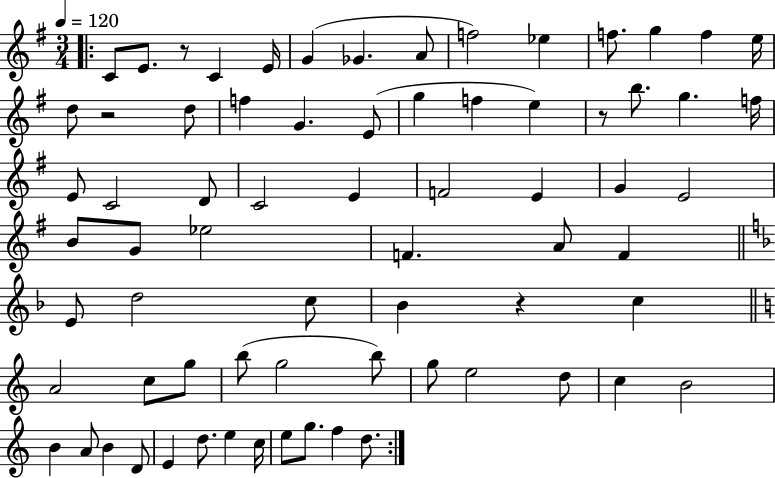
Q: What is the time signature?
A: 3/4